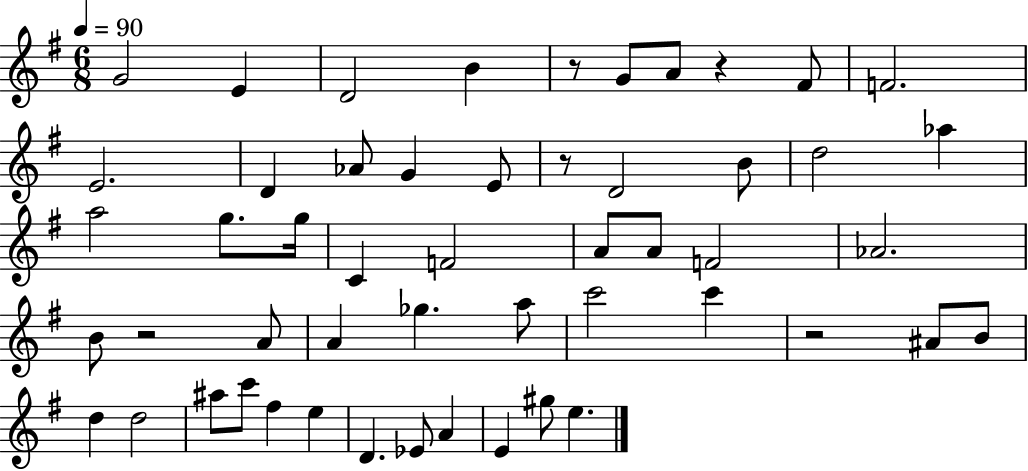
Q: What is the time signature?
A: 6/8